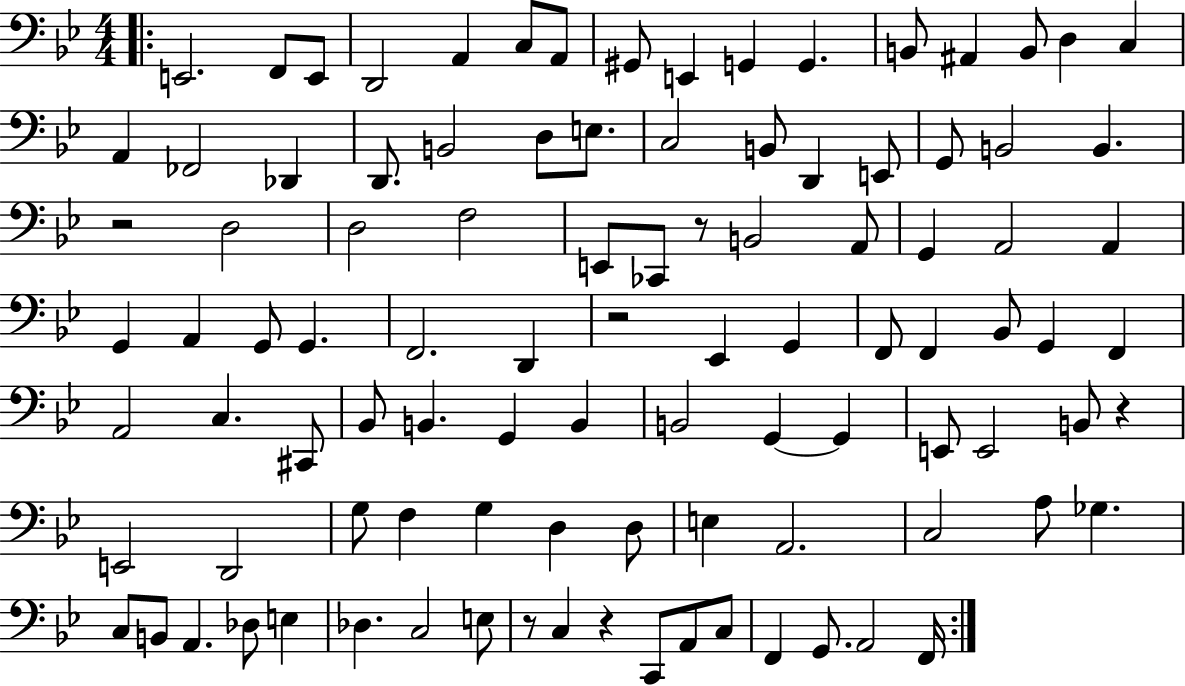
E2/h. F2/e E2/e D2/h A2/q C3/e A2/e G#2/e E2/q G2/q G2/q. B2/e A#2/q B2/e D3/q C3/q A2/q Fb2/h Db2/q D2/e. B2/h D3/e E3/e. C3/h B2/e D2/q E2/e G2/e B2/h B2/q. R/h D3/h D3/h F3/h E2/e Cb2/e R/e B2/h A2/e G2/q A2/h A2/q G2/q A2/q G2/e G2/q. F2/h. D2/q R/h Eb2/q G2/q F2/e F2/q Bb2/e G2/q F2/q A2/h C3/q. C#2/e Bb2/e B2/q. G2/q B2/q B2/h G2/q G2/q E2/e E2/h B2/e R/q E2/h D2/h G3/e F3/q G3/q D3/q D3/e E3/q A2/h. C3/h A3/e Gb3/q. C3/e B2/e A2/q. Db3/e E3/q Db3/q. C3/h E3/e R/e C3/q R/q C2/e A2/e C3/e F2/q G2/e. A2/h F2/s